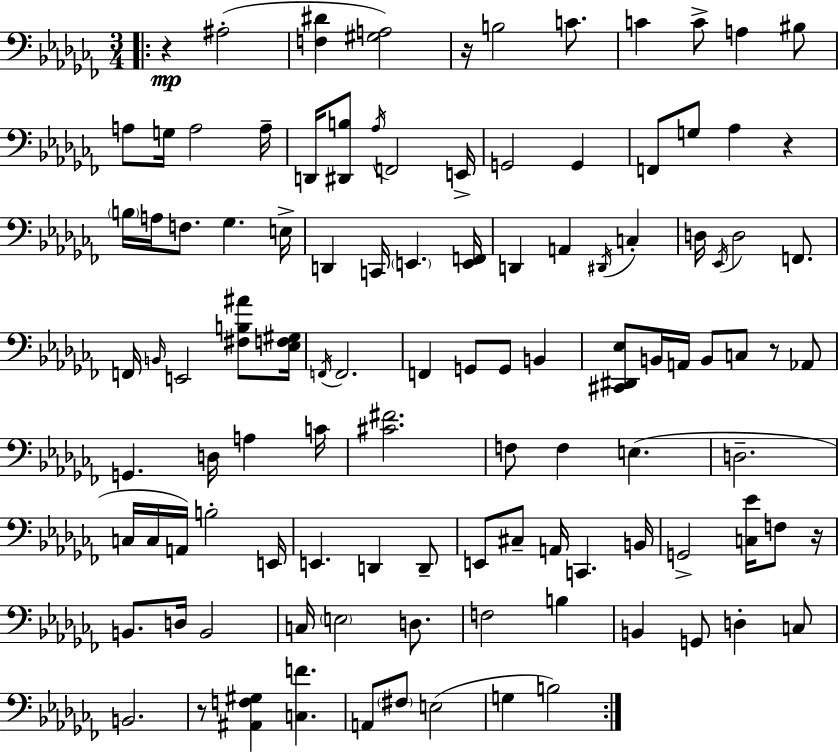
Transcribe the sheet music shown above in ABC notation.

X:1
T:
M:3/4
L:1/8
K:Abm clef=bass
|: !mp!z2 (.^A,4 | [=F,^D]2 [^G,=A,]4) | z/2 =B,4 =C3/2 | =C2 !accent!=C =A,2 ^B, |
=A, =G,/2 =A,4 !tenuto!=A,/2 | =D,,/2 [^D,,=B,] {/A,/2} =F,,4 !accent!=E,,/2 | =G,,4 =G,,2 | =F,, =G, A,2 z2 |
=B,/2 =A,/2 =F,3/2 G,3 !accent!=E,/2 | =D,,2 =C,,/2 =E,,3 [=E,,=F,,]/2 | =D,,2 =A,,2 {/^D,,/2} .=C,2 | =D,/2 {/E,,/2} =D,4 =F,,3/2 |
=F,,/2 {=B,,/2} =E,,4 [^F,=B,^A] [_E,=F,^G,]/2 | {/=F,,/2} =F,,6 | =F,,2 =G,, =G,, =B,,2 | [^C,,^D,,E,] =B,,/2 =A,,/2 =B,, =C, z _A,, |
=G,,3 =D,/2 =A,2 =C/2 | [^C^F]6 | =F, =F,2 (=E,3 | !tenuto!=D,6 |
=C,/2 =C,/2 =A,,/2) .=B,4 =E,,/2 | =E,,3 =D,,2 !tenuto!=D,, | =E,, !tenuto!^C, =A,,/2 =C,,3 =B,,/2 | !accent!=G,,4 [=C,E]/2 =F, z/2 |
=B,,3/2 =D,/2 =B,,4 | =C,/2 =E,4 =D,3/2 | =F,4 =B,2 | =B,,2 =G,, .=D,2 =C, |
=B,,6 | z [^A,,=F,^G,]2 [=C,=F]3 | =A,, ^F, (=E,4 | =G,2 =B,4) :|